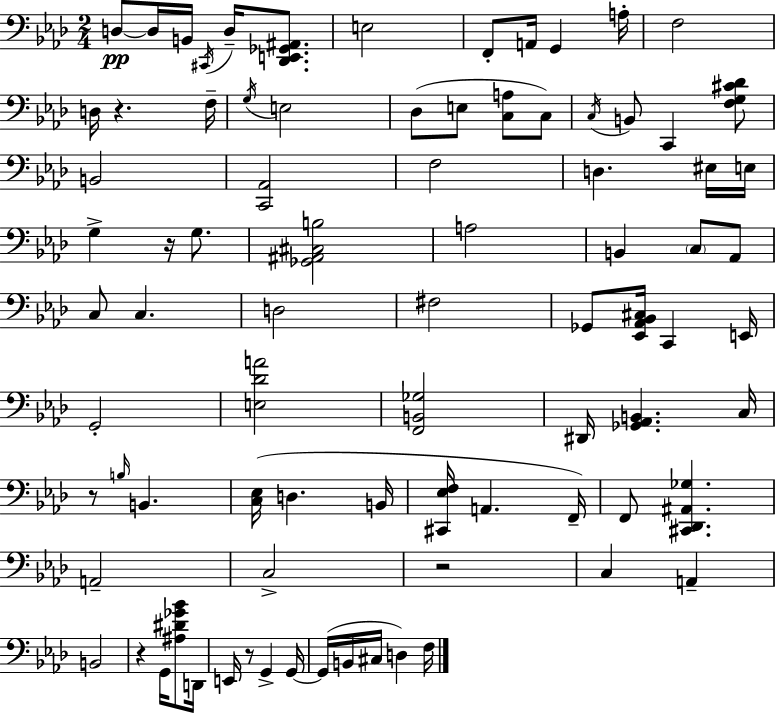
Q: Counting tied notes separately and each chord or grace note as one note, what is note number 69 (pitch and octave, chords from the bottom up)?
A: D2